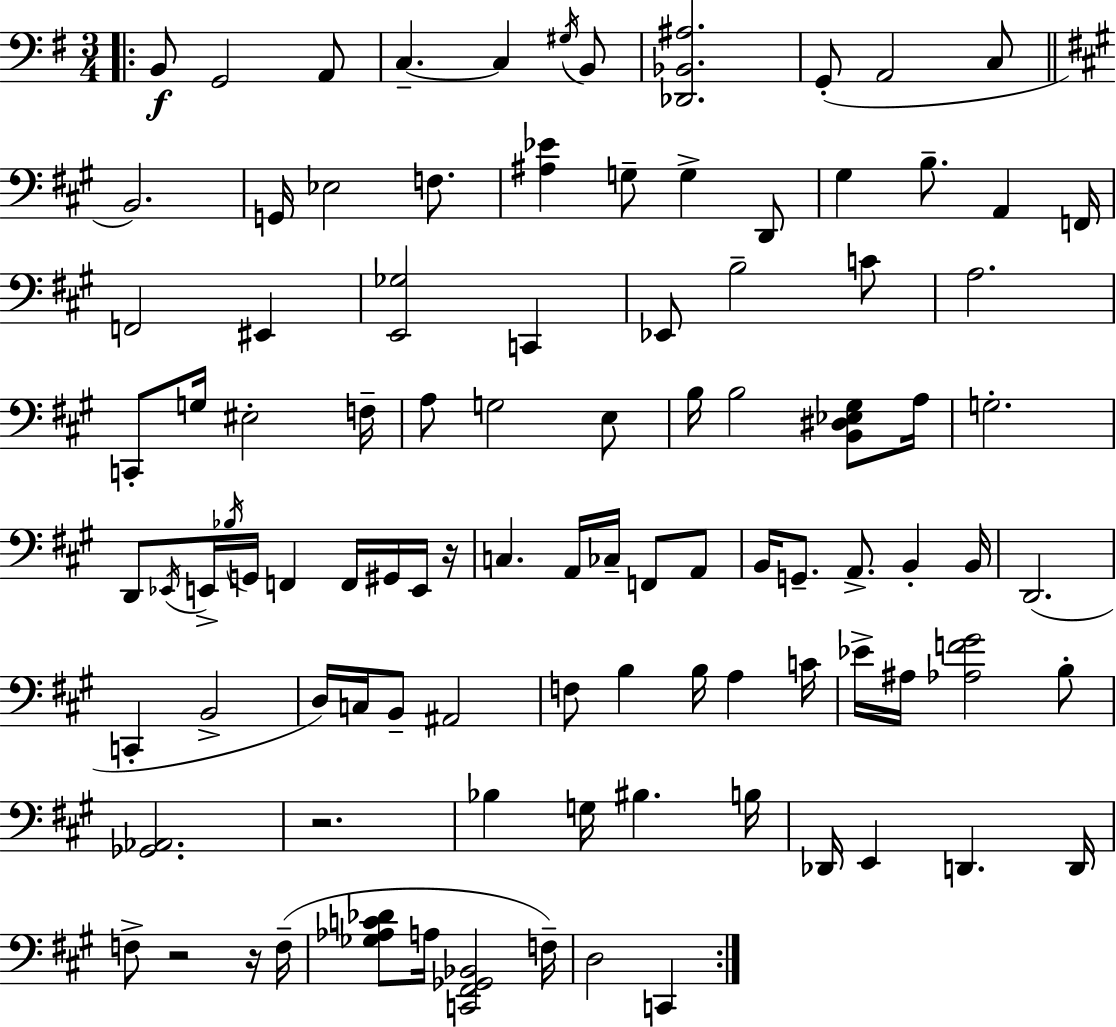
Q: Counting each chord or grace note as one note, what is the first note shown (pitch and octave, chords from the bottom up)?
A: B2